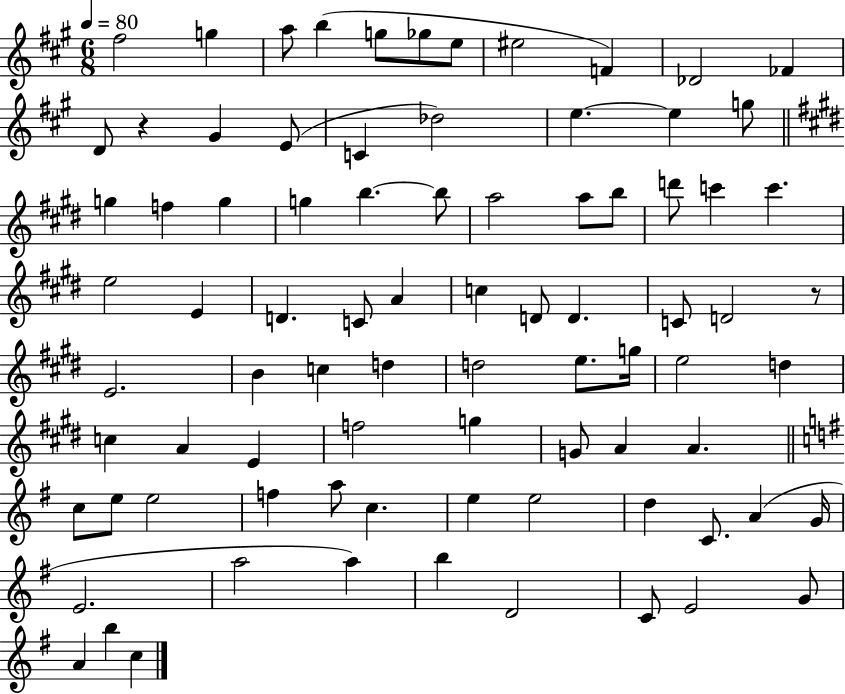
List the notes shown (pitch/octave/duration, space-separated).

F#5/h G5/q A5/e B5/q G5/e Gb5/e E5/e E#5/h F4/q Db4/h Fb4/q D4/e R/q G#4/q E4/e C4/q Db5/h E5/q. E5/q G5/e G5/q F5/q G5/q G5/q B5/q. B5/e A5/h A5/e B5/e D6/e C6/q C6/q. E5/h E4/q D4/q. C4/e A4/q C5/q D4/e D4/q. C4/e D4/h R/e E4/h. B4/q C5/q D5/q D5/h E5/e. G5/s E5/h D5/q C5/q A4/q E4/q F5/h G5/q G4/e A4/q A4/q. C5/e E5/e E5/h F5/q A5/e C5/q. E5/q E5/h D5/q C4/e. A4/q G4/s E4/h. A5/h A5/q B5/q D4/h C4/e E4/h G4/e A4/q B5/q C5/q